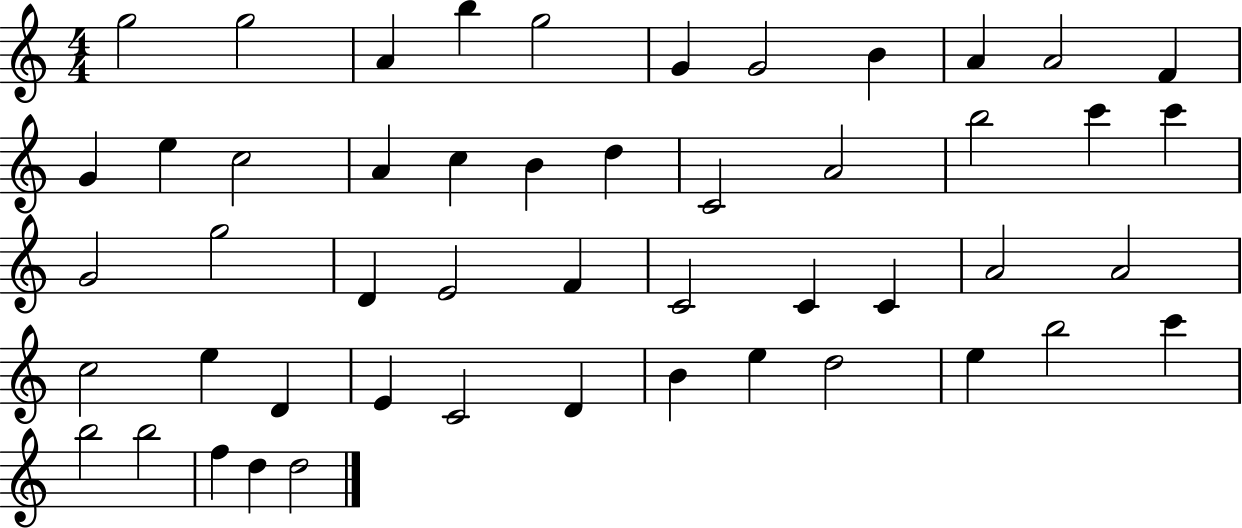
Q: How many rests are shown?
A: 0